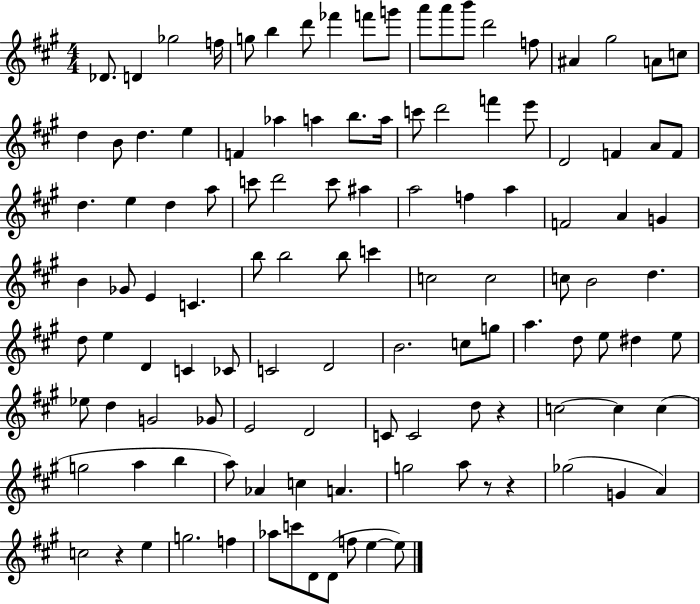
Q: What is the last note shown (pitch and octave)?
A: E5